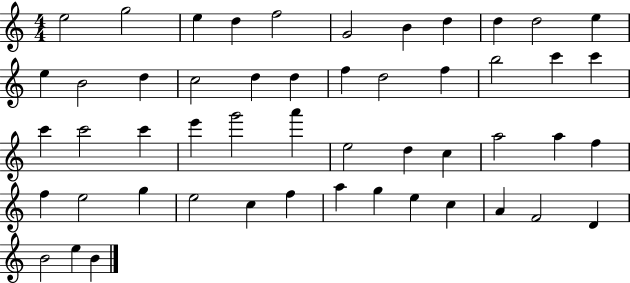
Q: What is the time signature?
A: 4/4